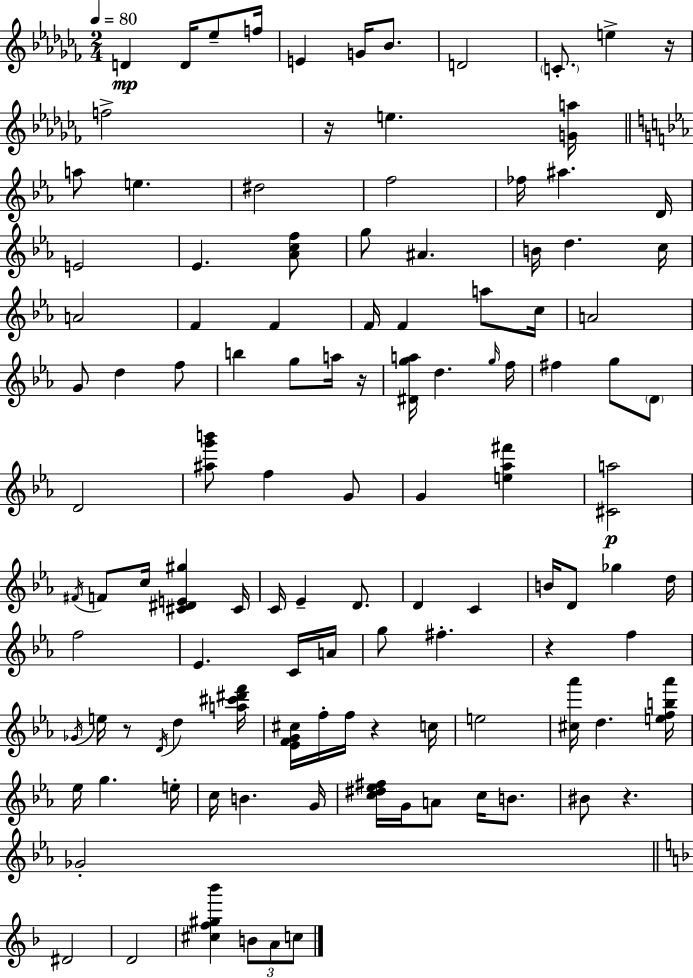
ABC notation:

X:1
T:
M:2/4
L:1/8
Q:1/4=80
K:Abm
!mp!=D2 =D/2 !tenuto!e =f/2 | =E2 =G/2 B3/2 | =D4 | .=C3/2 !accent!=e2 z/2 |
!accent!=f4 | z/2 =e3 [=G=a]/2 ||
K:Cm
=a =e3 | ^d4 | f4 | _f/2 ^a3 D/2 |
=E4 | E3 [Acf] | g ^A3 | =B/2 d3 c/2 |
=A4 | F2 F2 | F/2 F2 =a c/2 | =A4 |
G d2 f | =b2 g =a/2 z/2 | [^Dg=a]/2 =d3 {g/2} f/2 | ^f2 g D |
D4 | [^ag'=b'] f2 G | G2 [=ea^f']2 | !p![^C=a]4 |
{/^F/2} =F c/2 [^C^D=E^g]2 ^C/2 | C/2 !tenuto!E2 D3/2 | D2 C2 | =B/2 D _g2 d/2 |
f4 | E3 C/2 =A/2 | g .^f3 | z2 f2 |
{/_G/2} =e/2 z {/D/2} d2 [=a^c'^d'f']/2 | [EFG^c]/2 .f/2 f/2 z2 =c/2 | =e4 | [^ca']/2 d3 [=ef=ba']/2 |
e/2 g3 .=e/2 | c/2 =B3 G/2 | [c^de^f]/2 G/2 =A c/2 =B3/2 | ^B z3 |
._G4 ||
K:Dm
^D4 | D4 | [^cf^gb']2 (3=B A =c |]